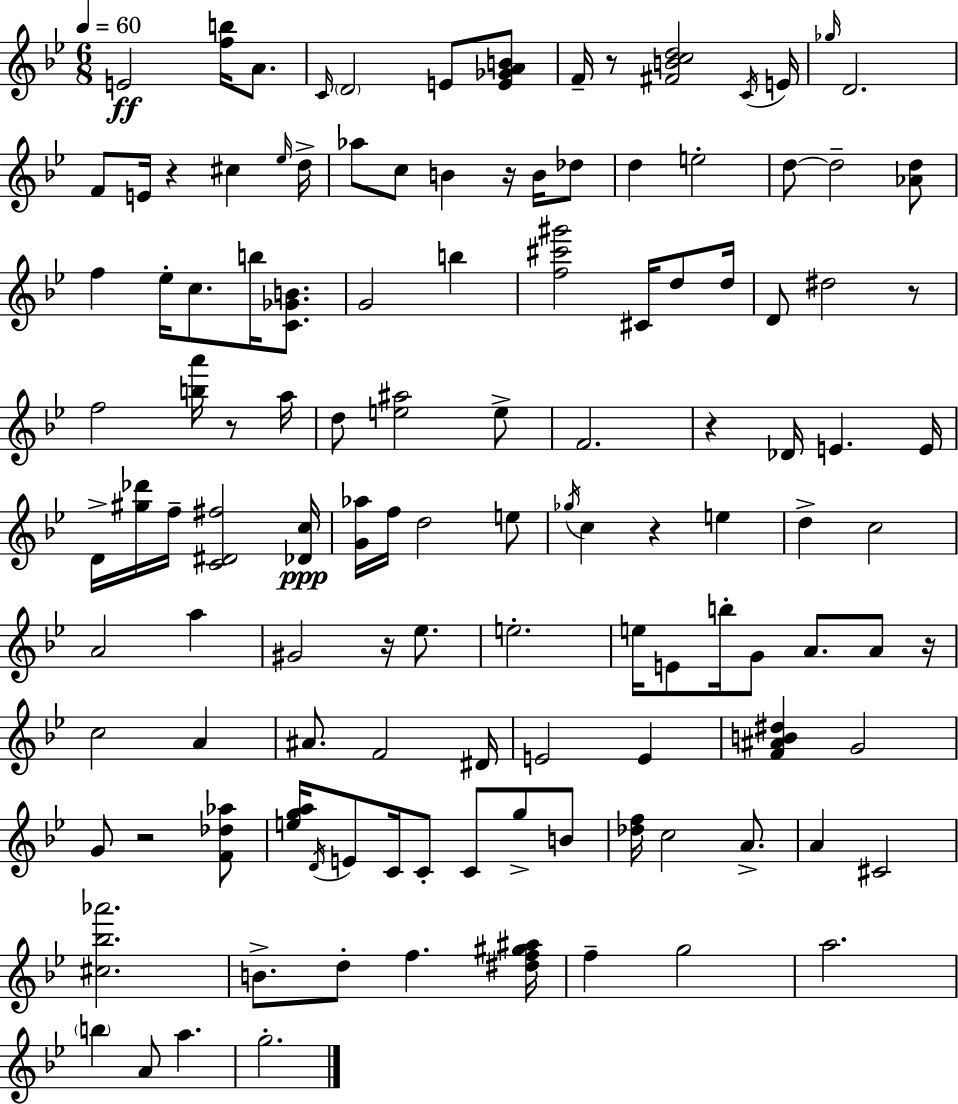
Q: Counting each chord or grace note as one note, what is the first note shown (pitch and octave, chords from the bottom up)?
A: E4